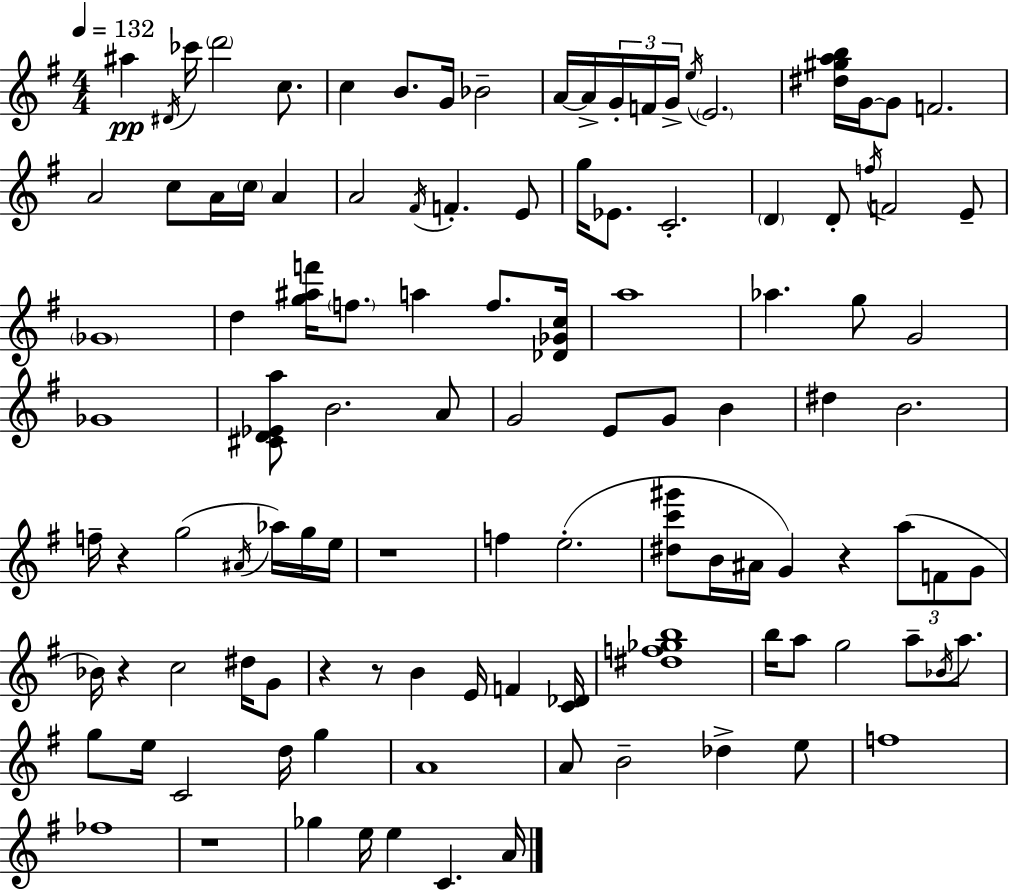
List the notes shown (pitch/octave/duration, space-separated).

A#5/q {D#4/s} Cb6/s D6/h C5/e. C5/q B4/e. G4/s Bb4/h A4/s A4/s 3(G4/s F4/s G4/s) {E5/s} E4/h. [D#5,G#5,A5,B5]/s G4/s G4/e F4/h. A4/h C5/e A4/s C5/s A4/q A4/h {F#4/s} F4/q. E4/e G5/s Eb4/e. C4/h. D4/q D4/e {F5/s} F4/h E4/e Gb4/w D5/q [G5,A#5,F6]/s F5/e. A5/q F5/e. [Db4,Gb4,C5]/s A5/w Ab5/q. G5/e G4/h Gb4/w [C#4,D4,Eb4,A5]/e B4/h. A4/e G4/h E4/e G4/e B4/q D#5/q B4/h. F5/s R/q G5/h {A#4/s} Ab5/s G5/s E5/s R/w F5/q E5/h. [D#5,C6,G#6]/e B4/s A#4/s G4/q R/q 3(A5/e F4/e G4/e) Bb4/s R/q C5/h D#5/s G4/e R/q R/e B4/q E4/s F4/q [C4,Db4]/s [D#5,F5,Gb5,B5]/w B5/s A5/e G5/h A5/e {Bb4/s} A5/e. G5/e E5/s C4/h D5/s G5/q A4/w A4/e B4/h Db5/q E5/e F5/w Fb5/w R/w Gb5/q E5/s E5/q C4/q. A4/s